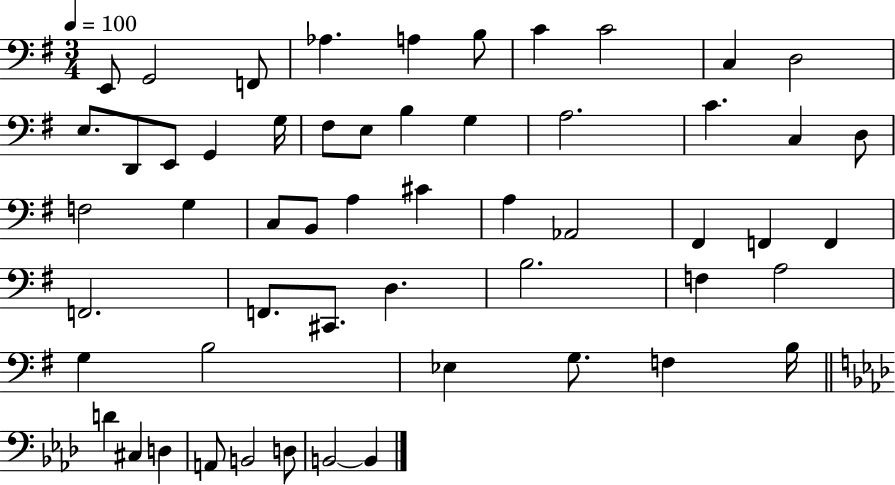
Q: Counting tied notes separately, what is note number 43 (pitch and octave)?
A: B3